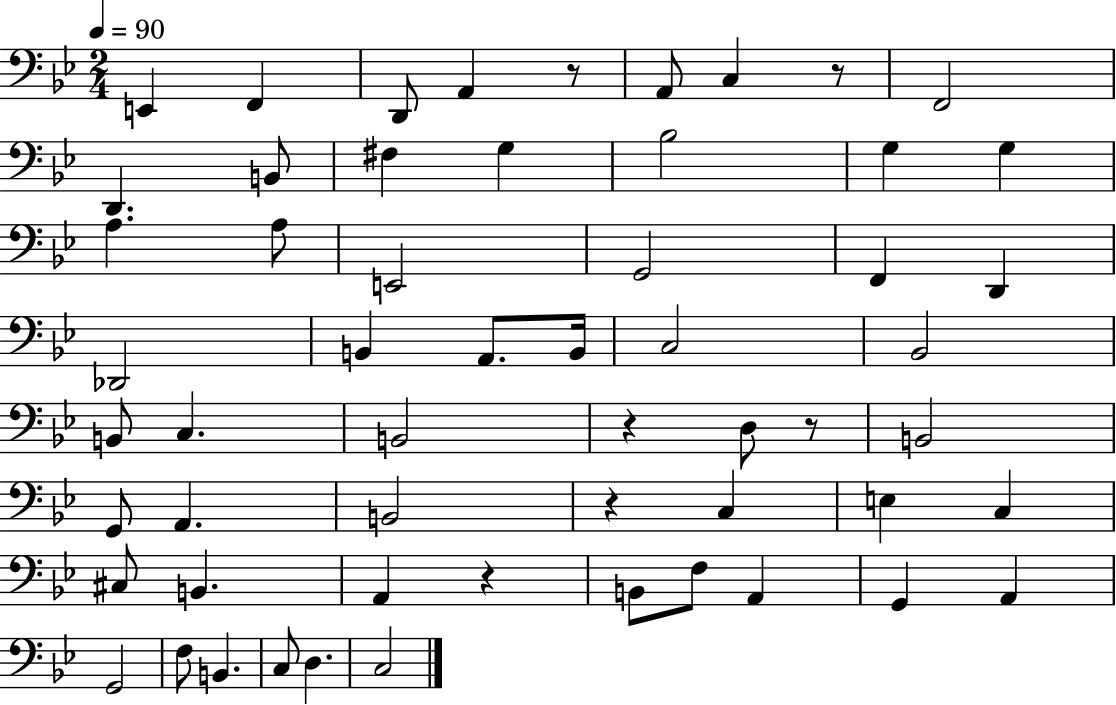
X:1
T:
M:2/4
L:1/8
Q:1/4=90
K:Bb clef=bass
=E,,2 F,,2 | D,, A,,2 z | A,, C,2 z | F,,4 |
D,,3 =B,, | ^F,2 G,2 | B,4 | G,2 G,2 |
A,3 A, | =E,,4 | G,,4 | F,,2 D,,2 |
_D,,4 | =B,,2 A,,3/2 =B,,/2 | C,4 | B,,4 |
=B,, C,3 | =B,,4 | z2 D, z | =B,,4 |
G,, A,,3 | =B,,4 | z2 C,2 | =E,2 C,2 |
^C, =B,,3 | A,,2 z2 | =B,, F, A,,2 | G,,2 A,,2 |
G,,4 | F, =B,,3 | C, D,3 | C,4 |]